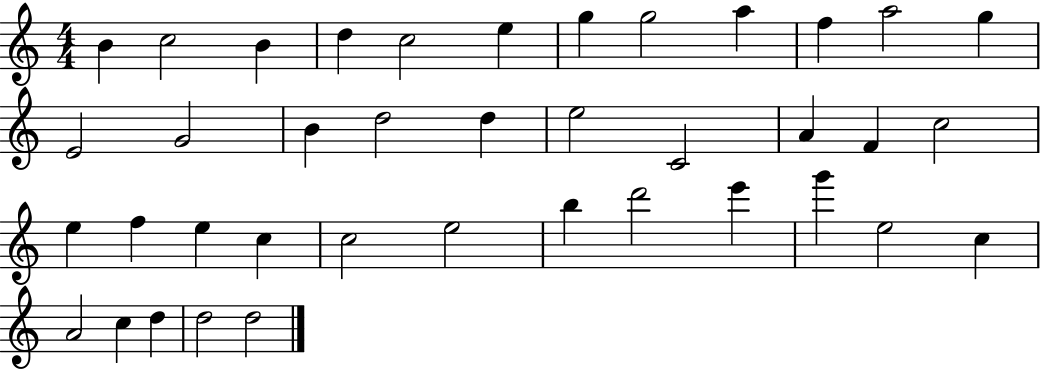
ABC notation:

X:1
T:
M:4/4
L:1/8
K:C
B2 c4 B2 | d2 c4 e2 | g2 g4 a2 | f2 a4 g2 |
E4 G4 | B2 d4 d2 | e4 C4 | A2 F2 c4 |
e2 f2 e2 c2 | c4 e4 | b2 d'4 e'2 | g'2 e4 c2 |
A4 c2 d2 | d4 d4 |]